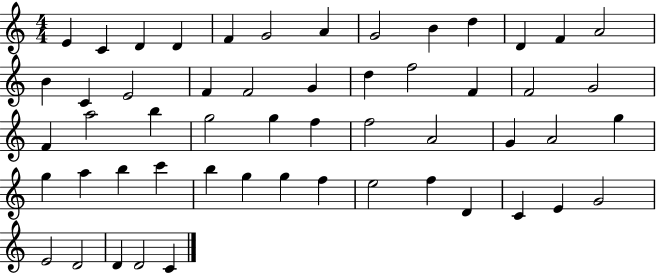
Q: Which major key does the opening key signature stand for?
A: C major